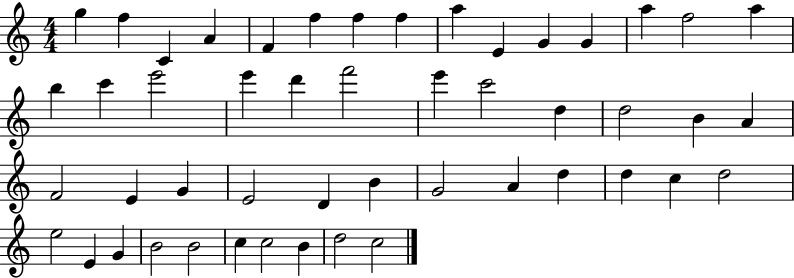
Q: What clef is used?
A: treble